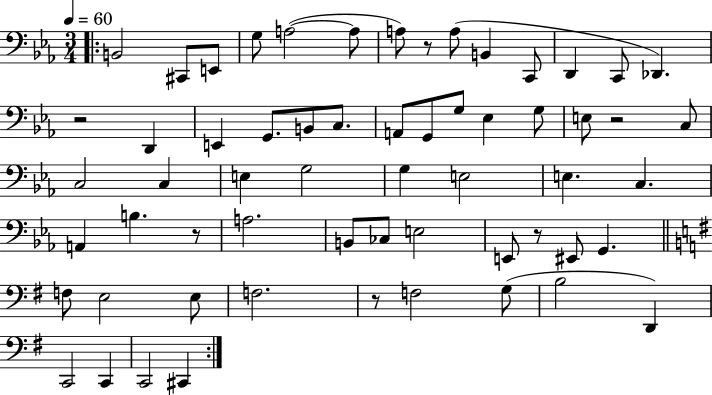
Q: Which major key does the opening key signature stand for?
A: Eb major